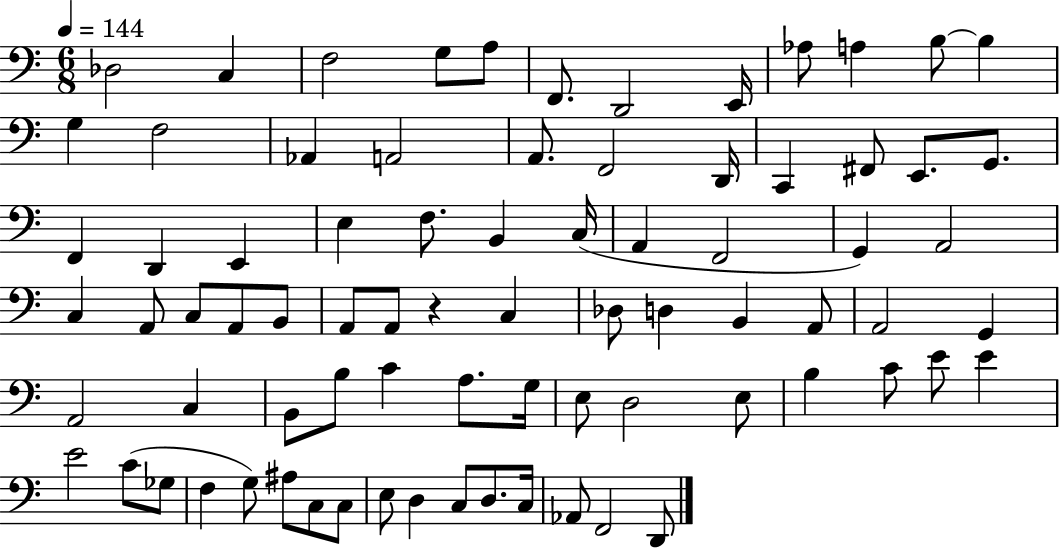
Db3/h C3/q F3/h G3/e A3/e F2/e. D2/h E2/s Ab3/e A3/q B3/e B3/q G3/q F3/h Ab2/q A2/h A2/e. F2/h D2/s C2/q F#2/e E2/e. G2/e. F2/q D2/q E2/q E3/q F3/e. B2/q C3/s A2/q F2/h G2/q A2/h C3/q A2/e C3/e A2/e B2/e A2/e A2/e R/q C3/q Db3/e D3/q B2/q A2/e A2/h G2/q A2/h C3/q B2/e B3/e C4/q A3/e. G3/s E3/e D3/h E3/e B3/q C4/e E4/e E4/q E4/h C4/e Gb3/e F3/q G3/e A#3/e C3/e C3/e E3/e D3/q C3/e D3/e. C3/s Ab2/e F2/h D2/e